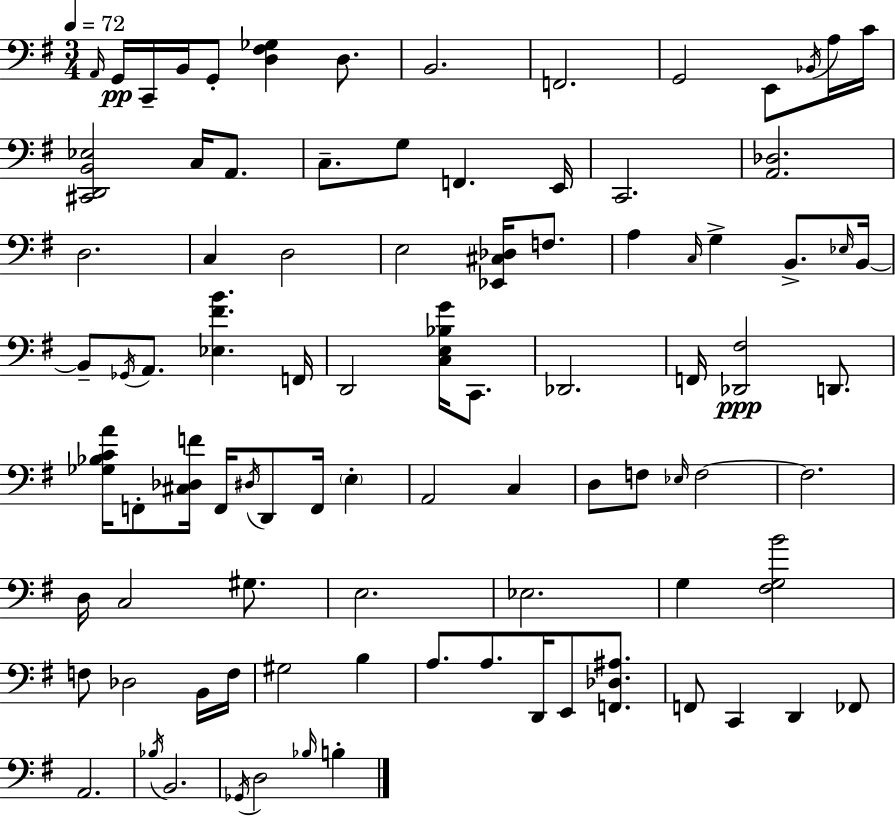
{A2/s} G2/s C2/s B2/s G2/e [D3,F#3,Gb3]/q D3/e. B2/h. F2/h. G2/h E2/e {Bb2/s} A3/s C4/s [C#2,D2,B2,Eb3]/h C3/s A2/e. C3/e. G3/e F2/q. E2/s C2/h. [A2,Db3]/h. D3/h. C3/q D3/h E3/h [Eb2,C#3,Db3]/s F3/e. A3/q {C3/s} G3/q B2/e. {Eb3/s} B2/s B2/e {Gb2/s} A2/e. [Eb3,F#4,B4]/q. F2/s D2/h [C3,E3,Bb3,G4]/s C2/e. Db2/h. F2/s [Db2,F#3]/h D2/e. [Gb3,Bb3,C4,A4]/s F2/e [C#3,Db3,F4]/s F2/s {D#3/s} D2/e F2/s E3/q A2/h C3/q D3/e F3/e {Eb3/s} F3/h F3/h. D3/s C3/h G#3/e. E3/h. Eb3/h. G3/q [F#3,G3,B4]/h F3/e Db3/h B2/s F3/s G#3/h B3/q A3/e. A3/e. D2/s E2/e [F2,Db3,A#3]/e. F2/e C2/q D2/q Fb2/e A2/h. {Bb3/s} B2/h. {Gb2/s} D3/h {Bb3/s} B3/q